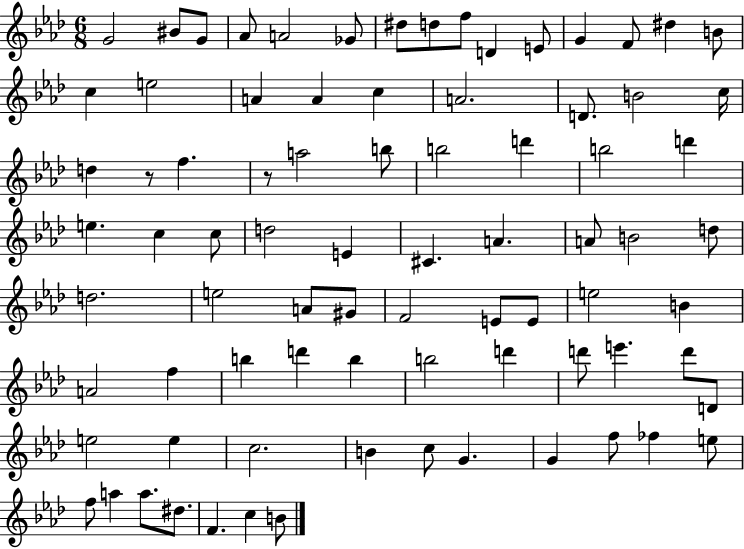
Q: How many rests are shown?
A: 2